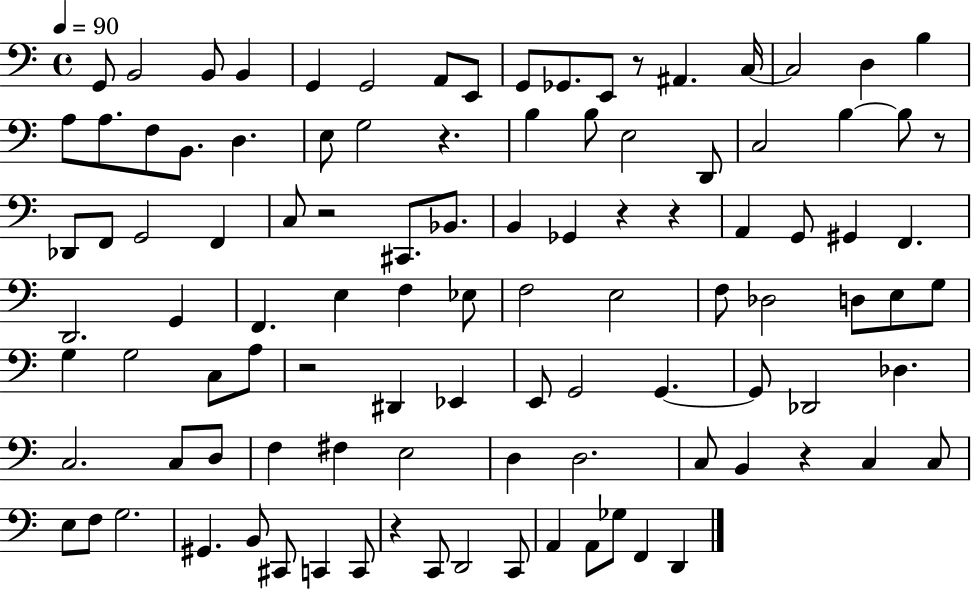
G2/e B2/h B2/e B2/q G2/q G2/h A2/e E2/e G2/e Gb2/e. E2/e R/e A#2/q. C3/s C3/h D3/q B3/q A3/e A3/e. F3/e B2/e. D3/q. E3/e G3/h R/q. B3/q B3/e E3/h D2/e C3/h B3/q B3/e R/e Db2/e F2/e G2/h F2/q C3/e R/h C#2/e. Bb2/e. B2/q Gb2/q R/q R/q A2/q G2/e G#2/q F2/q. D2/h. G2/q F2/q. E3/q F3/q Eb3/e F3/h E3/h F3/e Db3/h D3/e E3/e G3/e G3/q G3/h C3/e A3/e R/h D#2/q Eb2/q E2/e G2/h G2/q. G2/e Db2/h Db3/q. C3/h. C3/e D3/e F3/q F#3/q E3/h D3/q D3/h. C3/e B2/q R/q C3/q C3/e E3/e F3/e G3/h. G#2/q. B2/e C#2/e C2/q C2/e R/q C2/e D2/h C2/e A2/q A2/e Gb3/e F2/q D2/q